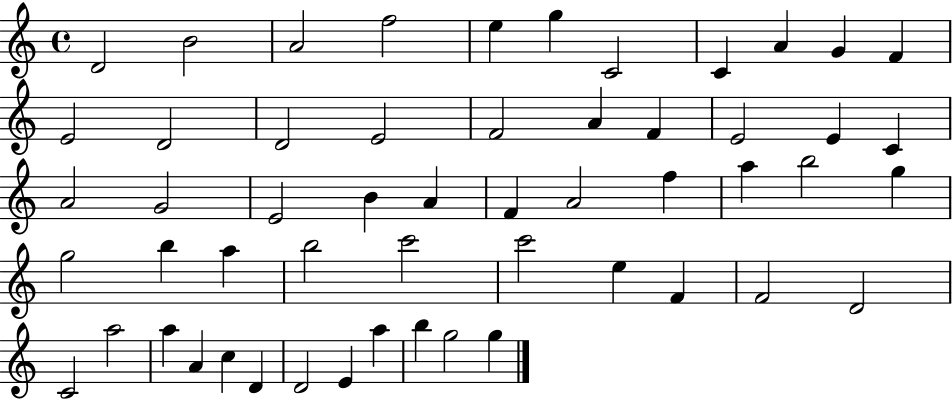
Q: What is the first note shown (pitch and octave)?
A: D4